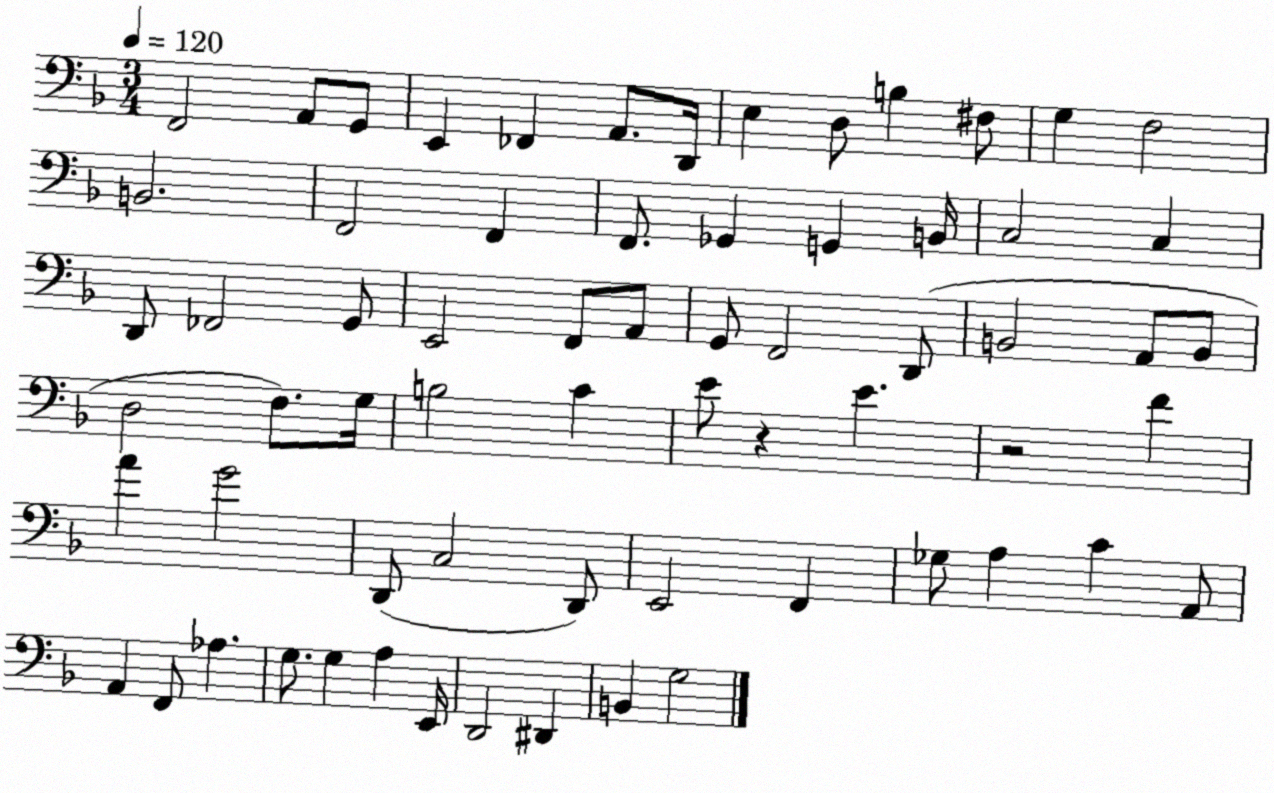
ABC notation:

X:1
T:
M:3/4
L:1/8
Q:1/4=120
K:F clef=bass
F,,4 A,, G,, | E,,2 _F,,2 A,,3/2 D,,/2 | E,2 D, =B,2 ^F, | G,2 F,4 |
=B,,6 | F,,4 F,,2 | F,,3/2 _G,,2 =G,,2 =B,,/2 | C,4 C,2 |
D,, _F,,4 G,, | E,,4 F,, A,, | G,, F,,4 (D,, | =B,,4 A,, =B,, |
D,4 F,3/2) G,/2 | =B,4 C2 | E z2 E3 | z4 F2 |
A2 G4 | (D,, C,4 D,,) | E,,4 F,,2 | _G, A,2 C2 A,, |
A,,2 F,, _A,3 | G,3/2 G,2 A,2 E,,/2 | D,,4 ^D,,2 | =B,,2 G,4 |]